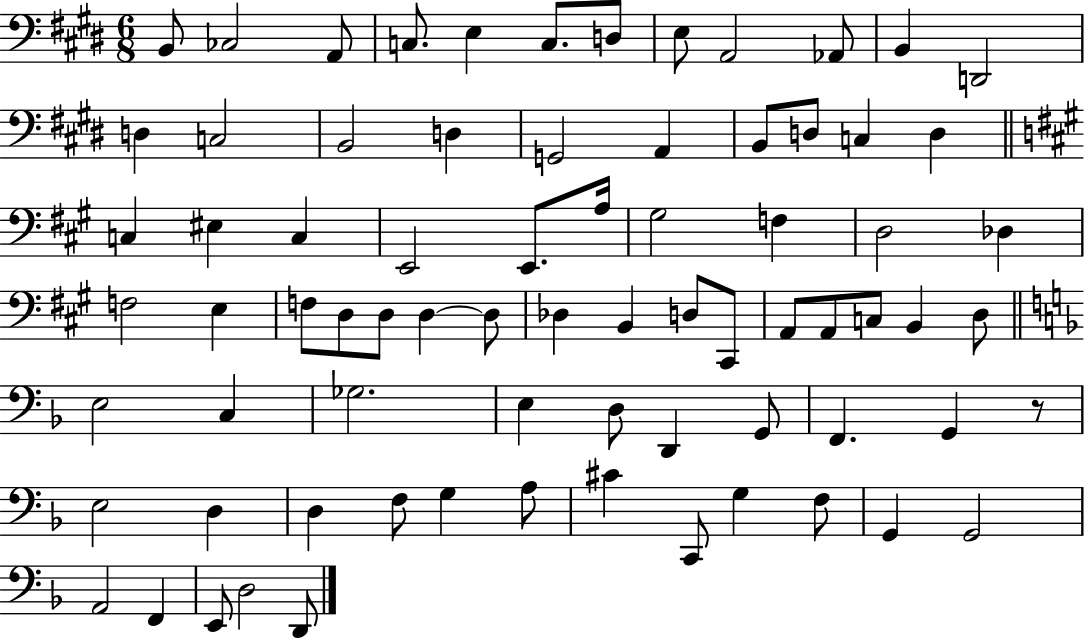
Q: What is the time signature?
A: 6/8